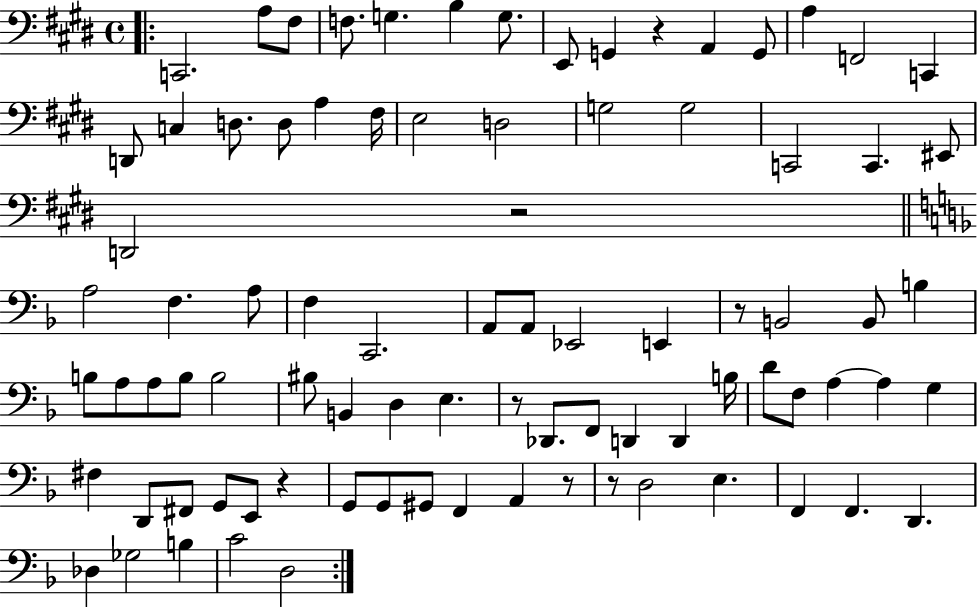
{
  \clef bass
  \time 4/4
  \defaultTimeSignature
  \key e \major
  \repeat volta 2 { \bar ".|:" c,2. a8 fis8 | f8. g4. b4 g8. | e,8 g,4 r4 a,4 g,8 | a4 f,2 c,4 | \break d,8 c4 d8. d8 a4 fis16 | e2 d2 | g2 g2 | c,2 c,4. eis,8 | \break d,2 r2 | \bar "||" \break \key f \major a2 f4. a8 | f4 c,2. | a,8 a,8 ees,2 e,4 | r8 b,2 b,8 b4 | \break b8 a8 a8 b8 b2 | bis8 b,4 d4 e4. | r8 des,8. f,8 d,4 d,4 b16 | d'8 f8 a4~ a4 g4 | \break fis4 d,8 fis,8 g,8 e,8 r4 | g,8 g,8 gis,8 f,4 a,4 r8 | r8 d2 e4. | f,4 f,4. d,4. | \break des4 ges2 b4 | c'2 d2 | }
}